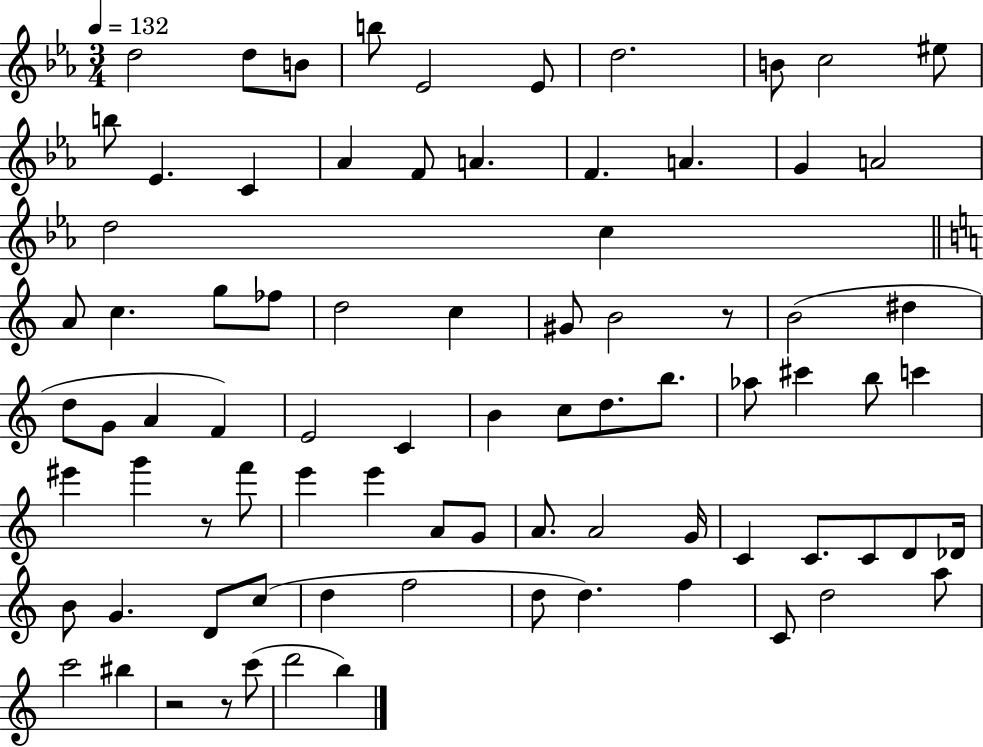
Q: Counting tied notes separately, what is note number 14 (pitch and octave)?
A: Ab4